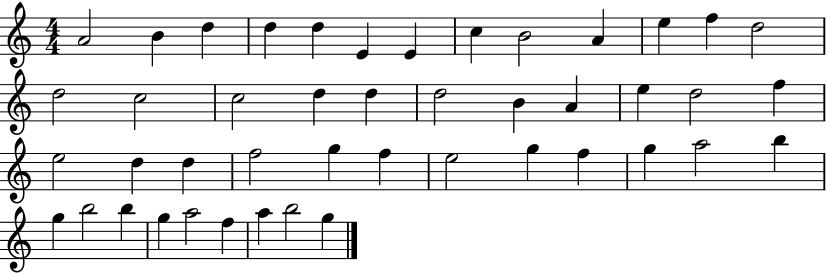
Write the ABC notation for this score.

X:1
T:
M:4/4
L:1/8
K:C
A4 B2 d2 | d2 d2 E2 E2 | c2 B4 A2 | e2 f2 d4 |
d4 c4 | c4 d2 d2 | d4 B2 A2 | e2 d4 f2 |
e4 d2 d2 | f4 g2 f2 | e4 g2 f2 | g2 a4 b2 |
g2 b4 b2 | g2 a4 f2 | a2 b4 g2 |]